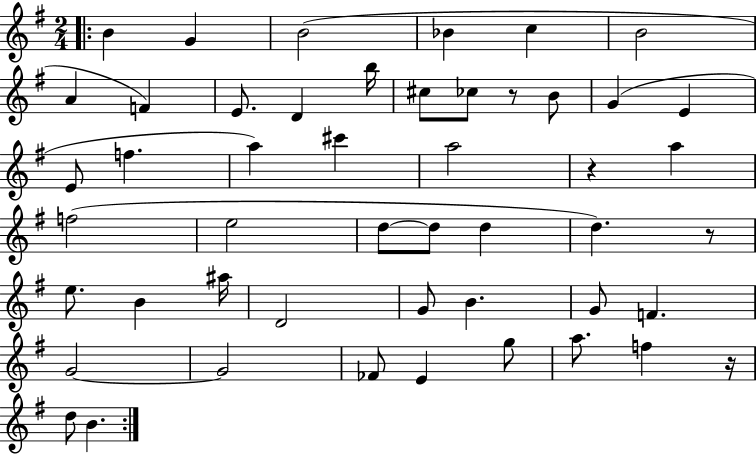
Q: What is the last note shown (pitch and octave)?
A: B4